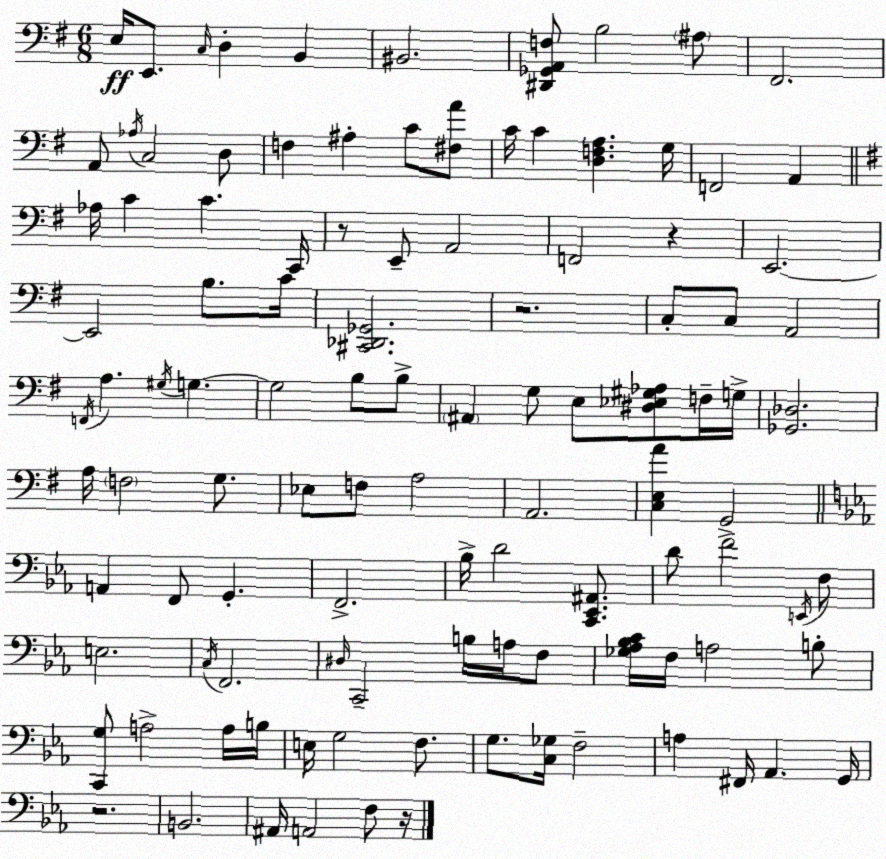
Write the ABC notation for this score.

X:1
T:
M:6/8
L:1/8
K:G clef=bass
!ff!E,/2 E,,3/2 {C,/2} .D,2 B,,2 | ^B,,6 | [^D,,_G,,A,,=F,] B,4 ^A, | F,,6 |
A,, {/_A,/2} C,4 D, | =F,2 .^A,2 C [^F,=A] | C/2 C2 [D,=F,A,]3 G,/2 | =F,,4 A,,2 ||
K:G clef=bass
_A,/2 C2 C3 C,,/2 | z !tenuto!E,, A,,4 | =F,,4 z2 | E,,6- |
E,,4 B,3/2 C/2 | [^C,,_D,,_G,,]6 | z6 | .C, C, A,,4 |
{/=F,,/2} A,3 {/^G,/2} =G,3- | G,4 B, !accent!B, | ^A,,2 G, E, [^D,_E,^G,_A,] !tenuto!=F,/2 !accent!=G,/2 | [_G,,_D,]6 |
A,/2 =F,4 G,3/2 | _E, =F, A,4 | A,,6 | [C,E,A]2 !accent!G,,4 ||
K:Eb clef=bass
=A,,2 F,, .G,,3 | !accent!F,,6 | !accent!B,/2 D4 [C,,E,,^A,,]3/2 | D F4 {/=E,,/2} F, |
=E,6 | {/C,/2} F,,6 | {^D,/2} !tenuto!C,,4 =B,/2 =A,/2 F, | [_G,A,B,C]/2 F,/2 =A,4 .=B, |
[C,,G,] !accent!=A,4 =A,/2 =B,/2 | =E,/2 G,4 F,3/2 | G,3/2 [C,_G,]/2 !tenuto!F,4 | =A,2 ^F,,/2 _A,,3 G,,/2 |
z6 | =B,,6 | ^A,,/2 =A,,4 F, z/2 |]